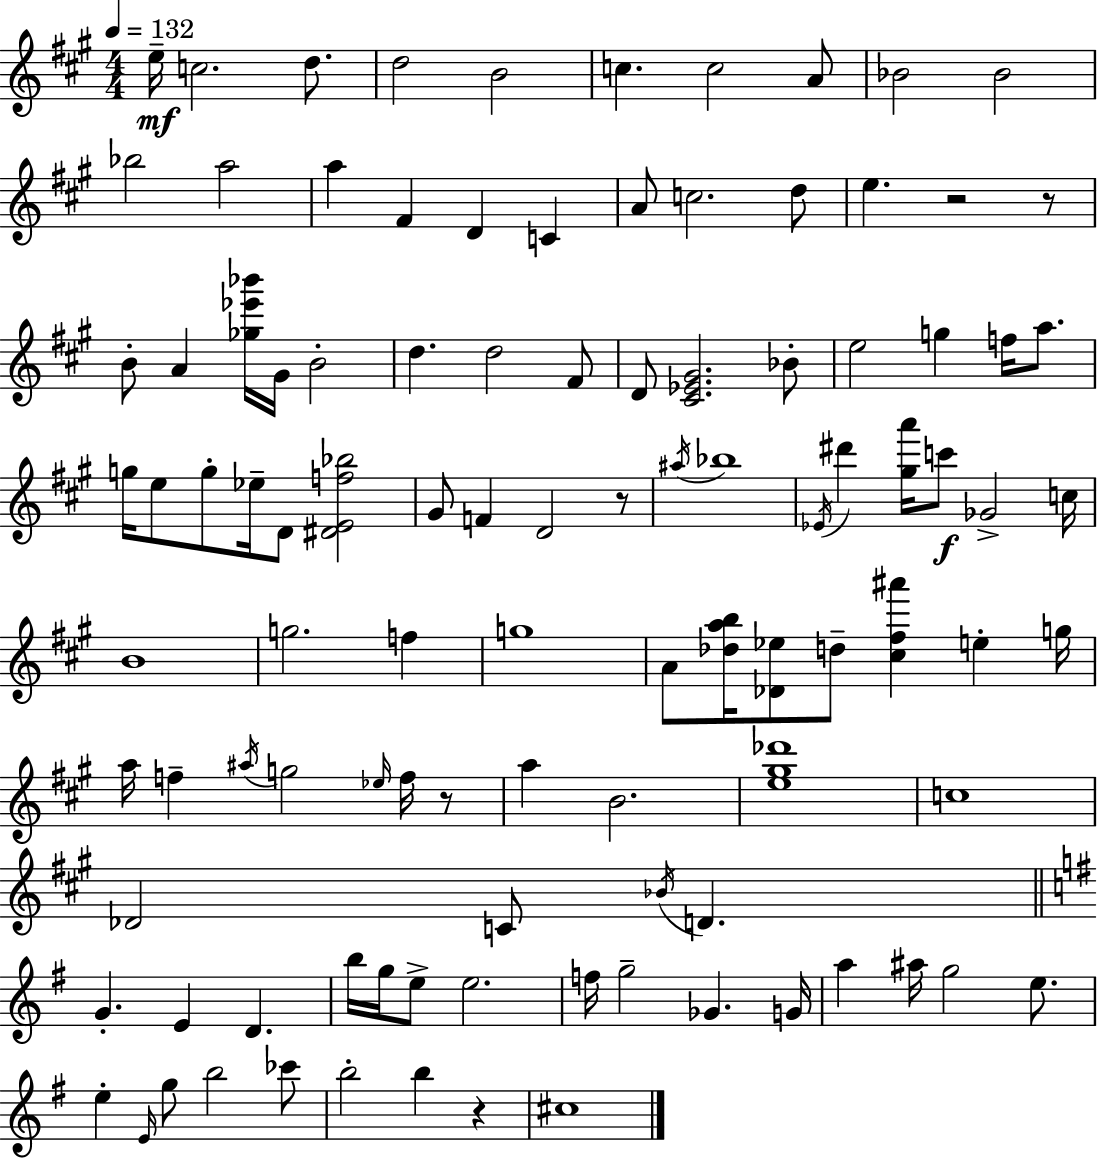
E5/s C5/h. D5/e. D5/h B4/h C5/q. C5/h A4/e Bb4/h Bb4/h Bb5/h A5/h A5/q F#4/q D4/q C4/q A4/e C5/h. D5/e E5/q. R/h R/e B4/e A4/q [Gb5,Eb6,Bb6]/s G#4/s B4/h D5/q. D5/h F#4/e D4/e [C#4,Eb4,G#4]/h. Bb4/e E5/h G5/q F5/s A5/e. G5/s E5/e G5/e Eb5/s D4/e [D#4,E4,F5,Bb5]/h G#4/e F4/q D4/h R/e {A#5/s} Bb5/w {Eb4/s} D#6/q [G#5,A6]/s C6/e Gb4/h C5/s B4/w G5/h. F5/q G5/w A4/e [Db5,A5,B5]/s [Db4,Eb5]/e D5/e [C#5,F#5,A#6]/q E5/q G5/s A5/s F5/q {A#5/s} G5/h {Eb5/s} F5/s R/e A5/q B4/h. [E5,G#5,Db6]/w C5/w Db4/h C4/e {Bb4/s} D4/q. G4/q. E4/q D4/q. B5/s G5/s E5/e E5/h. F5/s G5/h Gb4/q. G4/s A5/q A#5/s G5/h E5/e. E5/q {E4/s} G5/e B5/h Cb6/e B5/h B5/q R/q C#5/w